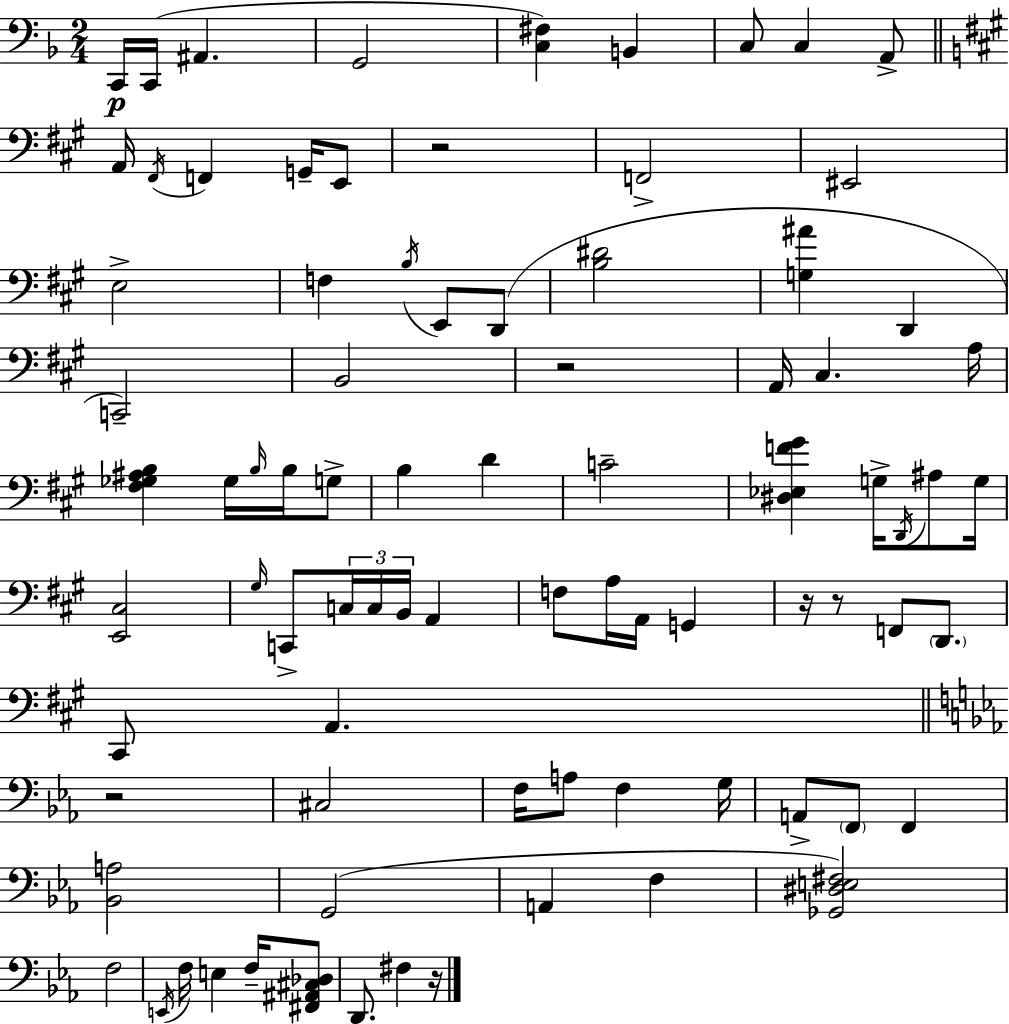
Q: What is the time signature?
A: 2/4